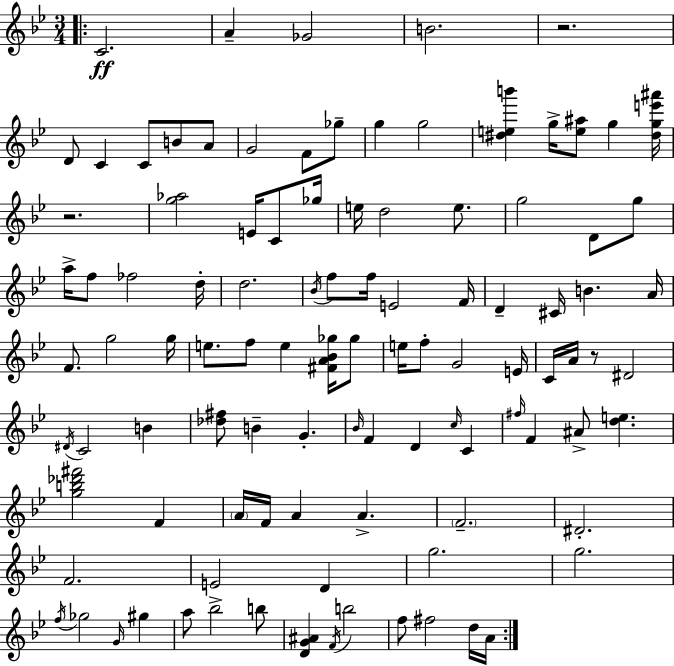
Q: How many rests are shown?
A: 3